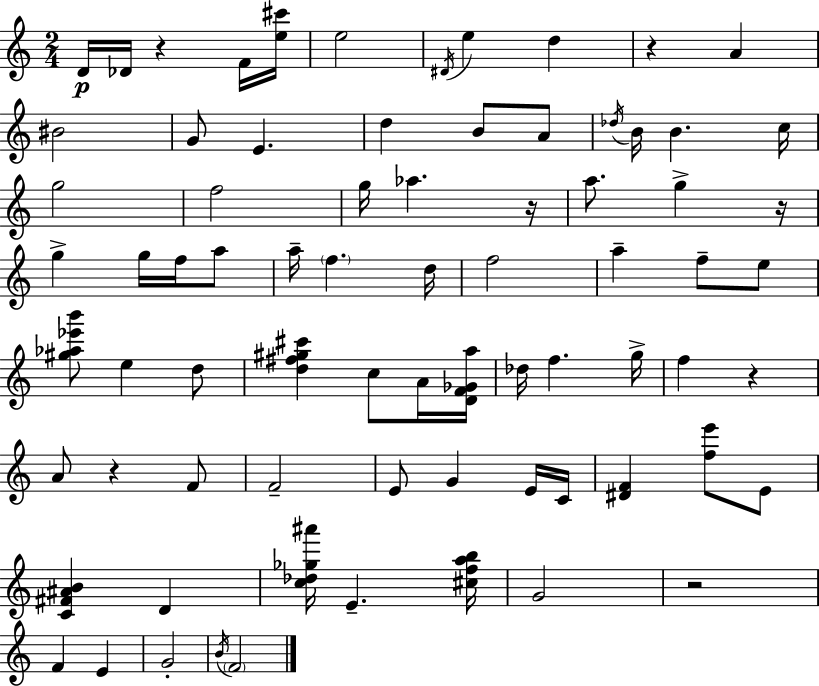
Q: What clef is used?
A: treble